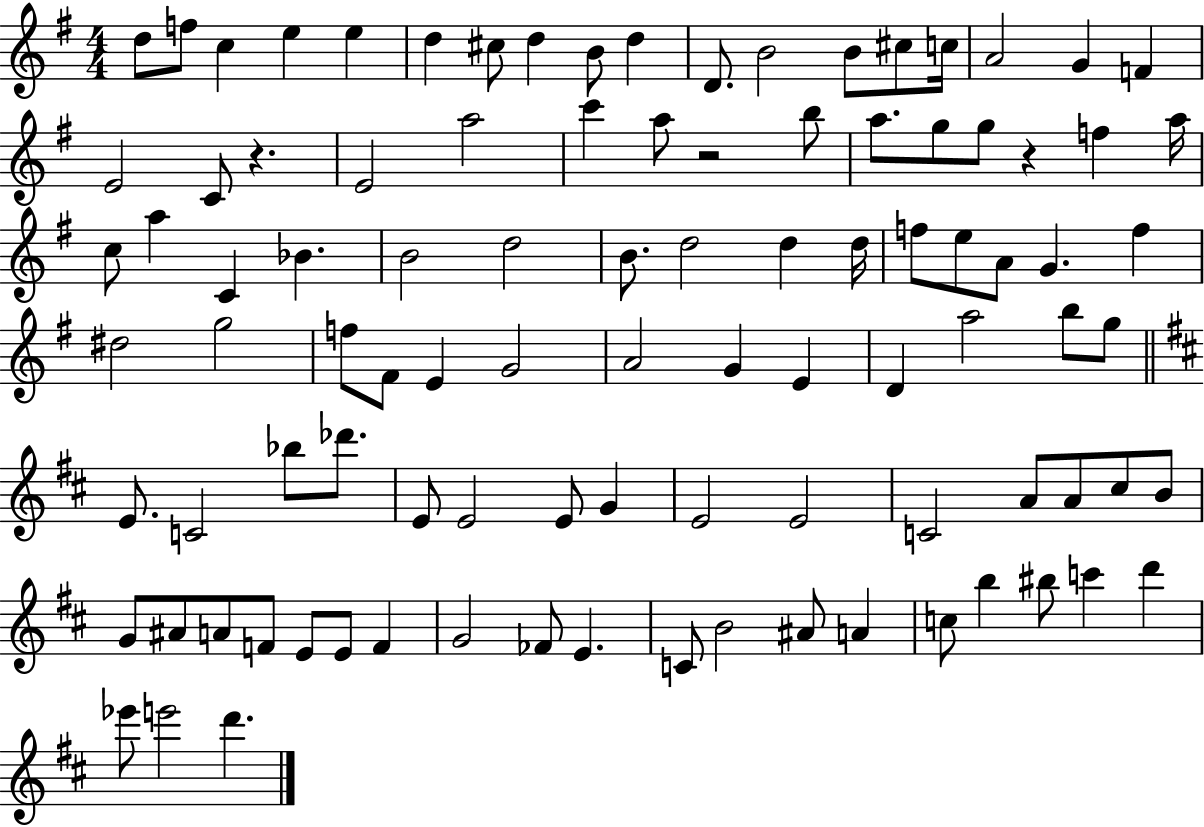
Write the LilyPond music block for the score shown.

{
  \clef treble
  \numericTimeSignature
  \time 4/4
  \key g \major
  d''8 f''8 c''4 e''4 e''4 | d''4 cis''8 d''4 b'8 d''4 | d'8. b'2 b'8 cis''8 c''16 | a'2 g'4 f'4 | \break e'2 c'8 r4. | e'2 a''2 | c'''4 a''8 r2 b''8 | a''8. g''8 g''8 r4 f''4 a''16 | \break c''8 a''4 c'4 bes'4. | b'2 d''2 | b'8. d''2 d''4 d''16 | f''8 e''8 a'8 g'4. f''4 | \break dis''2 g''2 | f''8 fis'8 e'4 g'2 | a'2 g'4 e'4 | d'4 a''2 b''8 g''8 | \break \bar "||" \break \key d \major e'8. c'2 bes''8 des'''8. | e'8 e'2 e'8 g'4 | e'2 e'2 | c'2 a'8 a'8 cis''8 b'8 | \break g'8 ais'8 a'8 f'8 e'8 e'8 f'4 | g'2 fes'8 e'4. | c'8 b'2 ais'8 a'4 | c''8 b''4 bis''8 c'''4 d'''4 | \break ees'''8 e'''2 d'''4. | \bar "|."
}